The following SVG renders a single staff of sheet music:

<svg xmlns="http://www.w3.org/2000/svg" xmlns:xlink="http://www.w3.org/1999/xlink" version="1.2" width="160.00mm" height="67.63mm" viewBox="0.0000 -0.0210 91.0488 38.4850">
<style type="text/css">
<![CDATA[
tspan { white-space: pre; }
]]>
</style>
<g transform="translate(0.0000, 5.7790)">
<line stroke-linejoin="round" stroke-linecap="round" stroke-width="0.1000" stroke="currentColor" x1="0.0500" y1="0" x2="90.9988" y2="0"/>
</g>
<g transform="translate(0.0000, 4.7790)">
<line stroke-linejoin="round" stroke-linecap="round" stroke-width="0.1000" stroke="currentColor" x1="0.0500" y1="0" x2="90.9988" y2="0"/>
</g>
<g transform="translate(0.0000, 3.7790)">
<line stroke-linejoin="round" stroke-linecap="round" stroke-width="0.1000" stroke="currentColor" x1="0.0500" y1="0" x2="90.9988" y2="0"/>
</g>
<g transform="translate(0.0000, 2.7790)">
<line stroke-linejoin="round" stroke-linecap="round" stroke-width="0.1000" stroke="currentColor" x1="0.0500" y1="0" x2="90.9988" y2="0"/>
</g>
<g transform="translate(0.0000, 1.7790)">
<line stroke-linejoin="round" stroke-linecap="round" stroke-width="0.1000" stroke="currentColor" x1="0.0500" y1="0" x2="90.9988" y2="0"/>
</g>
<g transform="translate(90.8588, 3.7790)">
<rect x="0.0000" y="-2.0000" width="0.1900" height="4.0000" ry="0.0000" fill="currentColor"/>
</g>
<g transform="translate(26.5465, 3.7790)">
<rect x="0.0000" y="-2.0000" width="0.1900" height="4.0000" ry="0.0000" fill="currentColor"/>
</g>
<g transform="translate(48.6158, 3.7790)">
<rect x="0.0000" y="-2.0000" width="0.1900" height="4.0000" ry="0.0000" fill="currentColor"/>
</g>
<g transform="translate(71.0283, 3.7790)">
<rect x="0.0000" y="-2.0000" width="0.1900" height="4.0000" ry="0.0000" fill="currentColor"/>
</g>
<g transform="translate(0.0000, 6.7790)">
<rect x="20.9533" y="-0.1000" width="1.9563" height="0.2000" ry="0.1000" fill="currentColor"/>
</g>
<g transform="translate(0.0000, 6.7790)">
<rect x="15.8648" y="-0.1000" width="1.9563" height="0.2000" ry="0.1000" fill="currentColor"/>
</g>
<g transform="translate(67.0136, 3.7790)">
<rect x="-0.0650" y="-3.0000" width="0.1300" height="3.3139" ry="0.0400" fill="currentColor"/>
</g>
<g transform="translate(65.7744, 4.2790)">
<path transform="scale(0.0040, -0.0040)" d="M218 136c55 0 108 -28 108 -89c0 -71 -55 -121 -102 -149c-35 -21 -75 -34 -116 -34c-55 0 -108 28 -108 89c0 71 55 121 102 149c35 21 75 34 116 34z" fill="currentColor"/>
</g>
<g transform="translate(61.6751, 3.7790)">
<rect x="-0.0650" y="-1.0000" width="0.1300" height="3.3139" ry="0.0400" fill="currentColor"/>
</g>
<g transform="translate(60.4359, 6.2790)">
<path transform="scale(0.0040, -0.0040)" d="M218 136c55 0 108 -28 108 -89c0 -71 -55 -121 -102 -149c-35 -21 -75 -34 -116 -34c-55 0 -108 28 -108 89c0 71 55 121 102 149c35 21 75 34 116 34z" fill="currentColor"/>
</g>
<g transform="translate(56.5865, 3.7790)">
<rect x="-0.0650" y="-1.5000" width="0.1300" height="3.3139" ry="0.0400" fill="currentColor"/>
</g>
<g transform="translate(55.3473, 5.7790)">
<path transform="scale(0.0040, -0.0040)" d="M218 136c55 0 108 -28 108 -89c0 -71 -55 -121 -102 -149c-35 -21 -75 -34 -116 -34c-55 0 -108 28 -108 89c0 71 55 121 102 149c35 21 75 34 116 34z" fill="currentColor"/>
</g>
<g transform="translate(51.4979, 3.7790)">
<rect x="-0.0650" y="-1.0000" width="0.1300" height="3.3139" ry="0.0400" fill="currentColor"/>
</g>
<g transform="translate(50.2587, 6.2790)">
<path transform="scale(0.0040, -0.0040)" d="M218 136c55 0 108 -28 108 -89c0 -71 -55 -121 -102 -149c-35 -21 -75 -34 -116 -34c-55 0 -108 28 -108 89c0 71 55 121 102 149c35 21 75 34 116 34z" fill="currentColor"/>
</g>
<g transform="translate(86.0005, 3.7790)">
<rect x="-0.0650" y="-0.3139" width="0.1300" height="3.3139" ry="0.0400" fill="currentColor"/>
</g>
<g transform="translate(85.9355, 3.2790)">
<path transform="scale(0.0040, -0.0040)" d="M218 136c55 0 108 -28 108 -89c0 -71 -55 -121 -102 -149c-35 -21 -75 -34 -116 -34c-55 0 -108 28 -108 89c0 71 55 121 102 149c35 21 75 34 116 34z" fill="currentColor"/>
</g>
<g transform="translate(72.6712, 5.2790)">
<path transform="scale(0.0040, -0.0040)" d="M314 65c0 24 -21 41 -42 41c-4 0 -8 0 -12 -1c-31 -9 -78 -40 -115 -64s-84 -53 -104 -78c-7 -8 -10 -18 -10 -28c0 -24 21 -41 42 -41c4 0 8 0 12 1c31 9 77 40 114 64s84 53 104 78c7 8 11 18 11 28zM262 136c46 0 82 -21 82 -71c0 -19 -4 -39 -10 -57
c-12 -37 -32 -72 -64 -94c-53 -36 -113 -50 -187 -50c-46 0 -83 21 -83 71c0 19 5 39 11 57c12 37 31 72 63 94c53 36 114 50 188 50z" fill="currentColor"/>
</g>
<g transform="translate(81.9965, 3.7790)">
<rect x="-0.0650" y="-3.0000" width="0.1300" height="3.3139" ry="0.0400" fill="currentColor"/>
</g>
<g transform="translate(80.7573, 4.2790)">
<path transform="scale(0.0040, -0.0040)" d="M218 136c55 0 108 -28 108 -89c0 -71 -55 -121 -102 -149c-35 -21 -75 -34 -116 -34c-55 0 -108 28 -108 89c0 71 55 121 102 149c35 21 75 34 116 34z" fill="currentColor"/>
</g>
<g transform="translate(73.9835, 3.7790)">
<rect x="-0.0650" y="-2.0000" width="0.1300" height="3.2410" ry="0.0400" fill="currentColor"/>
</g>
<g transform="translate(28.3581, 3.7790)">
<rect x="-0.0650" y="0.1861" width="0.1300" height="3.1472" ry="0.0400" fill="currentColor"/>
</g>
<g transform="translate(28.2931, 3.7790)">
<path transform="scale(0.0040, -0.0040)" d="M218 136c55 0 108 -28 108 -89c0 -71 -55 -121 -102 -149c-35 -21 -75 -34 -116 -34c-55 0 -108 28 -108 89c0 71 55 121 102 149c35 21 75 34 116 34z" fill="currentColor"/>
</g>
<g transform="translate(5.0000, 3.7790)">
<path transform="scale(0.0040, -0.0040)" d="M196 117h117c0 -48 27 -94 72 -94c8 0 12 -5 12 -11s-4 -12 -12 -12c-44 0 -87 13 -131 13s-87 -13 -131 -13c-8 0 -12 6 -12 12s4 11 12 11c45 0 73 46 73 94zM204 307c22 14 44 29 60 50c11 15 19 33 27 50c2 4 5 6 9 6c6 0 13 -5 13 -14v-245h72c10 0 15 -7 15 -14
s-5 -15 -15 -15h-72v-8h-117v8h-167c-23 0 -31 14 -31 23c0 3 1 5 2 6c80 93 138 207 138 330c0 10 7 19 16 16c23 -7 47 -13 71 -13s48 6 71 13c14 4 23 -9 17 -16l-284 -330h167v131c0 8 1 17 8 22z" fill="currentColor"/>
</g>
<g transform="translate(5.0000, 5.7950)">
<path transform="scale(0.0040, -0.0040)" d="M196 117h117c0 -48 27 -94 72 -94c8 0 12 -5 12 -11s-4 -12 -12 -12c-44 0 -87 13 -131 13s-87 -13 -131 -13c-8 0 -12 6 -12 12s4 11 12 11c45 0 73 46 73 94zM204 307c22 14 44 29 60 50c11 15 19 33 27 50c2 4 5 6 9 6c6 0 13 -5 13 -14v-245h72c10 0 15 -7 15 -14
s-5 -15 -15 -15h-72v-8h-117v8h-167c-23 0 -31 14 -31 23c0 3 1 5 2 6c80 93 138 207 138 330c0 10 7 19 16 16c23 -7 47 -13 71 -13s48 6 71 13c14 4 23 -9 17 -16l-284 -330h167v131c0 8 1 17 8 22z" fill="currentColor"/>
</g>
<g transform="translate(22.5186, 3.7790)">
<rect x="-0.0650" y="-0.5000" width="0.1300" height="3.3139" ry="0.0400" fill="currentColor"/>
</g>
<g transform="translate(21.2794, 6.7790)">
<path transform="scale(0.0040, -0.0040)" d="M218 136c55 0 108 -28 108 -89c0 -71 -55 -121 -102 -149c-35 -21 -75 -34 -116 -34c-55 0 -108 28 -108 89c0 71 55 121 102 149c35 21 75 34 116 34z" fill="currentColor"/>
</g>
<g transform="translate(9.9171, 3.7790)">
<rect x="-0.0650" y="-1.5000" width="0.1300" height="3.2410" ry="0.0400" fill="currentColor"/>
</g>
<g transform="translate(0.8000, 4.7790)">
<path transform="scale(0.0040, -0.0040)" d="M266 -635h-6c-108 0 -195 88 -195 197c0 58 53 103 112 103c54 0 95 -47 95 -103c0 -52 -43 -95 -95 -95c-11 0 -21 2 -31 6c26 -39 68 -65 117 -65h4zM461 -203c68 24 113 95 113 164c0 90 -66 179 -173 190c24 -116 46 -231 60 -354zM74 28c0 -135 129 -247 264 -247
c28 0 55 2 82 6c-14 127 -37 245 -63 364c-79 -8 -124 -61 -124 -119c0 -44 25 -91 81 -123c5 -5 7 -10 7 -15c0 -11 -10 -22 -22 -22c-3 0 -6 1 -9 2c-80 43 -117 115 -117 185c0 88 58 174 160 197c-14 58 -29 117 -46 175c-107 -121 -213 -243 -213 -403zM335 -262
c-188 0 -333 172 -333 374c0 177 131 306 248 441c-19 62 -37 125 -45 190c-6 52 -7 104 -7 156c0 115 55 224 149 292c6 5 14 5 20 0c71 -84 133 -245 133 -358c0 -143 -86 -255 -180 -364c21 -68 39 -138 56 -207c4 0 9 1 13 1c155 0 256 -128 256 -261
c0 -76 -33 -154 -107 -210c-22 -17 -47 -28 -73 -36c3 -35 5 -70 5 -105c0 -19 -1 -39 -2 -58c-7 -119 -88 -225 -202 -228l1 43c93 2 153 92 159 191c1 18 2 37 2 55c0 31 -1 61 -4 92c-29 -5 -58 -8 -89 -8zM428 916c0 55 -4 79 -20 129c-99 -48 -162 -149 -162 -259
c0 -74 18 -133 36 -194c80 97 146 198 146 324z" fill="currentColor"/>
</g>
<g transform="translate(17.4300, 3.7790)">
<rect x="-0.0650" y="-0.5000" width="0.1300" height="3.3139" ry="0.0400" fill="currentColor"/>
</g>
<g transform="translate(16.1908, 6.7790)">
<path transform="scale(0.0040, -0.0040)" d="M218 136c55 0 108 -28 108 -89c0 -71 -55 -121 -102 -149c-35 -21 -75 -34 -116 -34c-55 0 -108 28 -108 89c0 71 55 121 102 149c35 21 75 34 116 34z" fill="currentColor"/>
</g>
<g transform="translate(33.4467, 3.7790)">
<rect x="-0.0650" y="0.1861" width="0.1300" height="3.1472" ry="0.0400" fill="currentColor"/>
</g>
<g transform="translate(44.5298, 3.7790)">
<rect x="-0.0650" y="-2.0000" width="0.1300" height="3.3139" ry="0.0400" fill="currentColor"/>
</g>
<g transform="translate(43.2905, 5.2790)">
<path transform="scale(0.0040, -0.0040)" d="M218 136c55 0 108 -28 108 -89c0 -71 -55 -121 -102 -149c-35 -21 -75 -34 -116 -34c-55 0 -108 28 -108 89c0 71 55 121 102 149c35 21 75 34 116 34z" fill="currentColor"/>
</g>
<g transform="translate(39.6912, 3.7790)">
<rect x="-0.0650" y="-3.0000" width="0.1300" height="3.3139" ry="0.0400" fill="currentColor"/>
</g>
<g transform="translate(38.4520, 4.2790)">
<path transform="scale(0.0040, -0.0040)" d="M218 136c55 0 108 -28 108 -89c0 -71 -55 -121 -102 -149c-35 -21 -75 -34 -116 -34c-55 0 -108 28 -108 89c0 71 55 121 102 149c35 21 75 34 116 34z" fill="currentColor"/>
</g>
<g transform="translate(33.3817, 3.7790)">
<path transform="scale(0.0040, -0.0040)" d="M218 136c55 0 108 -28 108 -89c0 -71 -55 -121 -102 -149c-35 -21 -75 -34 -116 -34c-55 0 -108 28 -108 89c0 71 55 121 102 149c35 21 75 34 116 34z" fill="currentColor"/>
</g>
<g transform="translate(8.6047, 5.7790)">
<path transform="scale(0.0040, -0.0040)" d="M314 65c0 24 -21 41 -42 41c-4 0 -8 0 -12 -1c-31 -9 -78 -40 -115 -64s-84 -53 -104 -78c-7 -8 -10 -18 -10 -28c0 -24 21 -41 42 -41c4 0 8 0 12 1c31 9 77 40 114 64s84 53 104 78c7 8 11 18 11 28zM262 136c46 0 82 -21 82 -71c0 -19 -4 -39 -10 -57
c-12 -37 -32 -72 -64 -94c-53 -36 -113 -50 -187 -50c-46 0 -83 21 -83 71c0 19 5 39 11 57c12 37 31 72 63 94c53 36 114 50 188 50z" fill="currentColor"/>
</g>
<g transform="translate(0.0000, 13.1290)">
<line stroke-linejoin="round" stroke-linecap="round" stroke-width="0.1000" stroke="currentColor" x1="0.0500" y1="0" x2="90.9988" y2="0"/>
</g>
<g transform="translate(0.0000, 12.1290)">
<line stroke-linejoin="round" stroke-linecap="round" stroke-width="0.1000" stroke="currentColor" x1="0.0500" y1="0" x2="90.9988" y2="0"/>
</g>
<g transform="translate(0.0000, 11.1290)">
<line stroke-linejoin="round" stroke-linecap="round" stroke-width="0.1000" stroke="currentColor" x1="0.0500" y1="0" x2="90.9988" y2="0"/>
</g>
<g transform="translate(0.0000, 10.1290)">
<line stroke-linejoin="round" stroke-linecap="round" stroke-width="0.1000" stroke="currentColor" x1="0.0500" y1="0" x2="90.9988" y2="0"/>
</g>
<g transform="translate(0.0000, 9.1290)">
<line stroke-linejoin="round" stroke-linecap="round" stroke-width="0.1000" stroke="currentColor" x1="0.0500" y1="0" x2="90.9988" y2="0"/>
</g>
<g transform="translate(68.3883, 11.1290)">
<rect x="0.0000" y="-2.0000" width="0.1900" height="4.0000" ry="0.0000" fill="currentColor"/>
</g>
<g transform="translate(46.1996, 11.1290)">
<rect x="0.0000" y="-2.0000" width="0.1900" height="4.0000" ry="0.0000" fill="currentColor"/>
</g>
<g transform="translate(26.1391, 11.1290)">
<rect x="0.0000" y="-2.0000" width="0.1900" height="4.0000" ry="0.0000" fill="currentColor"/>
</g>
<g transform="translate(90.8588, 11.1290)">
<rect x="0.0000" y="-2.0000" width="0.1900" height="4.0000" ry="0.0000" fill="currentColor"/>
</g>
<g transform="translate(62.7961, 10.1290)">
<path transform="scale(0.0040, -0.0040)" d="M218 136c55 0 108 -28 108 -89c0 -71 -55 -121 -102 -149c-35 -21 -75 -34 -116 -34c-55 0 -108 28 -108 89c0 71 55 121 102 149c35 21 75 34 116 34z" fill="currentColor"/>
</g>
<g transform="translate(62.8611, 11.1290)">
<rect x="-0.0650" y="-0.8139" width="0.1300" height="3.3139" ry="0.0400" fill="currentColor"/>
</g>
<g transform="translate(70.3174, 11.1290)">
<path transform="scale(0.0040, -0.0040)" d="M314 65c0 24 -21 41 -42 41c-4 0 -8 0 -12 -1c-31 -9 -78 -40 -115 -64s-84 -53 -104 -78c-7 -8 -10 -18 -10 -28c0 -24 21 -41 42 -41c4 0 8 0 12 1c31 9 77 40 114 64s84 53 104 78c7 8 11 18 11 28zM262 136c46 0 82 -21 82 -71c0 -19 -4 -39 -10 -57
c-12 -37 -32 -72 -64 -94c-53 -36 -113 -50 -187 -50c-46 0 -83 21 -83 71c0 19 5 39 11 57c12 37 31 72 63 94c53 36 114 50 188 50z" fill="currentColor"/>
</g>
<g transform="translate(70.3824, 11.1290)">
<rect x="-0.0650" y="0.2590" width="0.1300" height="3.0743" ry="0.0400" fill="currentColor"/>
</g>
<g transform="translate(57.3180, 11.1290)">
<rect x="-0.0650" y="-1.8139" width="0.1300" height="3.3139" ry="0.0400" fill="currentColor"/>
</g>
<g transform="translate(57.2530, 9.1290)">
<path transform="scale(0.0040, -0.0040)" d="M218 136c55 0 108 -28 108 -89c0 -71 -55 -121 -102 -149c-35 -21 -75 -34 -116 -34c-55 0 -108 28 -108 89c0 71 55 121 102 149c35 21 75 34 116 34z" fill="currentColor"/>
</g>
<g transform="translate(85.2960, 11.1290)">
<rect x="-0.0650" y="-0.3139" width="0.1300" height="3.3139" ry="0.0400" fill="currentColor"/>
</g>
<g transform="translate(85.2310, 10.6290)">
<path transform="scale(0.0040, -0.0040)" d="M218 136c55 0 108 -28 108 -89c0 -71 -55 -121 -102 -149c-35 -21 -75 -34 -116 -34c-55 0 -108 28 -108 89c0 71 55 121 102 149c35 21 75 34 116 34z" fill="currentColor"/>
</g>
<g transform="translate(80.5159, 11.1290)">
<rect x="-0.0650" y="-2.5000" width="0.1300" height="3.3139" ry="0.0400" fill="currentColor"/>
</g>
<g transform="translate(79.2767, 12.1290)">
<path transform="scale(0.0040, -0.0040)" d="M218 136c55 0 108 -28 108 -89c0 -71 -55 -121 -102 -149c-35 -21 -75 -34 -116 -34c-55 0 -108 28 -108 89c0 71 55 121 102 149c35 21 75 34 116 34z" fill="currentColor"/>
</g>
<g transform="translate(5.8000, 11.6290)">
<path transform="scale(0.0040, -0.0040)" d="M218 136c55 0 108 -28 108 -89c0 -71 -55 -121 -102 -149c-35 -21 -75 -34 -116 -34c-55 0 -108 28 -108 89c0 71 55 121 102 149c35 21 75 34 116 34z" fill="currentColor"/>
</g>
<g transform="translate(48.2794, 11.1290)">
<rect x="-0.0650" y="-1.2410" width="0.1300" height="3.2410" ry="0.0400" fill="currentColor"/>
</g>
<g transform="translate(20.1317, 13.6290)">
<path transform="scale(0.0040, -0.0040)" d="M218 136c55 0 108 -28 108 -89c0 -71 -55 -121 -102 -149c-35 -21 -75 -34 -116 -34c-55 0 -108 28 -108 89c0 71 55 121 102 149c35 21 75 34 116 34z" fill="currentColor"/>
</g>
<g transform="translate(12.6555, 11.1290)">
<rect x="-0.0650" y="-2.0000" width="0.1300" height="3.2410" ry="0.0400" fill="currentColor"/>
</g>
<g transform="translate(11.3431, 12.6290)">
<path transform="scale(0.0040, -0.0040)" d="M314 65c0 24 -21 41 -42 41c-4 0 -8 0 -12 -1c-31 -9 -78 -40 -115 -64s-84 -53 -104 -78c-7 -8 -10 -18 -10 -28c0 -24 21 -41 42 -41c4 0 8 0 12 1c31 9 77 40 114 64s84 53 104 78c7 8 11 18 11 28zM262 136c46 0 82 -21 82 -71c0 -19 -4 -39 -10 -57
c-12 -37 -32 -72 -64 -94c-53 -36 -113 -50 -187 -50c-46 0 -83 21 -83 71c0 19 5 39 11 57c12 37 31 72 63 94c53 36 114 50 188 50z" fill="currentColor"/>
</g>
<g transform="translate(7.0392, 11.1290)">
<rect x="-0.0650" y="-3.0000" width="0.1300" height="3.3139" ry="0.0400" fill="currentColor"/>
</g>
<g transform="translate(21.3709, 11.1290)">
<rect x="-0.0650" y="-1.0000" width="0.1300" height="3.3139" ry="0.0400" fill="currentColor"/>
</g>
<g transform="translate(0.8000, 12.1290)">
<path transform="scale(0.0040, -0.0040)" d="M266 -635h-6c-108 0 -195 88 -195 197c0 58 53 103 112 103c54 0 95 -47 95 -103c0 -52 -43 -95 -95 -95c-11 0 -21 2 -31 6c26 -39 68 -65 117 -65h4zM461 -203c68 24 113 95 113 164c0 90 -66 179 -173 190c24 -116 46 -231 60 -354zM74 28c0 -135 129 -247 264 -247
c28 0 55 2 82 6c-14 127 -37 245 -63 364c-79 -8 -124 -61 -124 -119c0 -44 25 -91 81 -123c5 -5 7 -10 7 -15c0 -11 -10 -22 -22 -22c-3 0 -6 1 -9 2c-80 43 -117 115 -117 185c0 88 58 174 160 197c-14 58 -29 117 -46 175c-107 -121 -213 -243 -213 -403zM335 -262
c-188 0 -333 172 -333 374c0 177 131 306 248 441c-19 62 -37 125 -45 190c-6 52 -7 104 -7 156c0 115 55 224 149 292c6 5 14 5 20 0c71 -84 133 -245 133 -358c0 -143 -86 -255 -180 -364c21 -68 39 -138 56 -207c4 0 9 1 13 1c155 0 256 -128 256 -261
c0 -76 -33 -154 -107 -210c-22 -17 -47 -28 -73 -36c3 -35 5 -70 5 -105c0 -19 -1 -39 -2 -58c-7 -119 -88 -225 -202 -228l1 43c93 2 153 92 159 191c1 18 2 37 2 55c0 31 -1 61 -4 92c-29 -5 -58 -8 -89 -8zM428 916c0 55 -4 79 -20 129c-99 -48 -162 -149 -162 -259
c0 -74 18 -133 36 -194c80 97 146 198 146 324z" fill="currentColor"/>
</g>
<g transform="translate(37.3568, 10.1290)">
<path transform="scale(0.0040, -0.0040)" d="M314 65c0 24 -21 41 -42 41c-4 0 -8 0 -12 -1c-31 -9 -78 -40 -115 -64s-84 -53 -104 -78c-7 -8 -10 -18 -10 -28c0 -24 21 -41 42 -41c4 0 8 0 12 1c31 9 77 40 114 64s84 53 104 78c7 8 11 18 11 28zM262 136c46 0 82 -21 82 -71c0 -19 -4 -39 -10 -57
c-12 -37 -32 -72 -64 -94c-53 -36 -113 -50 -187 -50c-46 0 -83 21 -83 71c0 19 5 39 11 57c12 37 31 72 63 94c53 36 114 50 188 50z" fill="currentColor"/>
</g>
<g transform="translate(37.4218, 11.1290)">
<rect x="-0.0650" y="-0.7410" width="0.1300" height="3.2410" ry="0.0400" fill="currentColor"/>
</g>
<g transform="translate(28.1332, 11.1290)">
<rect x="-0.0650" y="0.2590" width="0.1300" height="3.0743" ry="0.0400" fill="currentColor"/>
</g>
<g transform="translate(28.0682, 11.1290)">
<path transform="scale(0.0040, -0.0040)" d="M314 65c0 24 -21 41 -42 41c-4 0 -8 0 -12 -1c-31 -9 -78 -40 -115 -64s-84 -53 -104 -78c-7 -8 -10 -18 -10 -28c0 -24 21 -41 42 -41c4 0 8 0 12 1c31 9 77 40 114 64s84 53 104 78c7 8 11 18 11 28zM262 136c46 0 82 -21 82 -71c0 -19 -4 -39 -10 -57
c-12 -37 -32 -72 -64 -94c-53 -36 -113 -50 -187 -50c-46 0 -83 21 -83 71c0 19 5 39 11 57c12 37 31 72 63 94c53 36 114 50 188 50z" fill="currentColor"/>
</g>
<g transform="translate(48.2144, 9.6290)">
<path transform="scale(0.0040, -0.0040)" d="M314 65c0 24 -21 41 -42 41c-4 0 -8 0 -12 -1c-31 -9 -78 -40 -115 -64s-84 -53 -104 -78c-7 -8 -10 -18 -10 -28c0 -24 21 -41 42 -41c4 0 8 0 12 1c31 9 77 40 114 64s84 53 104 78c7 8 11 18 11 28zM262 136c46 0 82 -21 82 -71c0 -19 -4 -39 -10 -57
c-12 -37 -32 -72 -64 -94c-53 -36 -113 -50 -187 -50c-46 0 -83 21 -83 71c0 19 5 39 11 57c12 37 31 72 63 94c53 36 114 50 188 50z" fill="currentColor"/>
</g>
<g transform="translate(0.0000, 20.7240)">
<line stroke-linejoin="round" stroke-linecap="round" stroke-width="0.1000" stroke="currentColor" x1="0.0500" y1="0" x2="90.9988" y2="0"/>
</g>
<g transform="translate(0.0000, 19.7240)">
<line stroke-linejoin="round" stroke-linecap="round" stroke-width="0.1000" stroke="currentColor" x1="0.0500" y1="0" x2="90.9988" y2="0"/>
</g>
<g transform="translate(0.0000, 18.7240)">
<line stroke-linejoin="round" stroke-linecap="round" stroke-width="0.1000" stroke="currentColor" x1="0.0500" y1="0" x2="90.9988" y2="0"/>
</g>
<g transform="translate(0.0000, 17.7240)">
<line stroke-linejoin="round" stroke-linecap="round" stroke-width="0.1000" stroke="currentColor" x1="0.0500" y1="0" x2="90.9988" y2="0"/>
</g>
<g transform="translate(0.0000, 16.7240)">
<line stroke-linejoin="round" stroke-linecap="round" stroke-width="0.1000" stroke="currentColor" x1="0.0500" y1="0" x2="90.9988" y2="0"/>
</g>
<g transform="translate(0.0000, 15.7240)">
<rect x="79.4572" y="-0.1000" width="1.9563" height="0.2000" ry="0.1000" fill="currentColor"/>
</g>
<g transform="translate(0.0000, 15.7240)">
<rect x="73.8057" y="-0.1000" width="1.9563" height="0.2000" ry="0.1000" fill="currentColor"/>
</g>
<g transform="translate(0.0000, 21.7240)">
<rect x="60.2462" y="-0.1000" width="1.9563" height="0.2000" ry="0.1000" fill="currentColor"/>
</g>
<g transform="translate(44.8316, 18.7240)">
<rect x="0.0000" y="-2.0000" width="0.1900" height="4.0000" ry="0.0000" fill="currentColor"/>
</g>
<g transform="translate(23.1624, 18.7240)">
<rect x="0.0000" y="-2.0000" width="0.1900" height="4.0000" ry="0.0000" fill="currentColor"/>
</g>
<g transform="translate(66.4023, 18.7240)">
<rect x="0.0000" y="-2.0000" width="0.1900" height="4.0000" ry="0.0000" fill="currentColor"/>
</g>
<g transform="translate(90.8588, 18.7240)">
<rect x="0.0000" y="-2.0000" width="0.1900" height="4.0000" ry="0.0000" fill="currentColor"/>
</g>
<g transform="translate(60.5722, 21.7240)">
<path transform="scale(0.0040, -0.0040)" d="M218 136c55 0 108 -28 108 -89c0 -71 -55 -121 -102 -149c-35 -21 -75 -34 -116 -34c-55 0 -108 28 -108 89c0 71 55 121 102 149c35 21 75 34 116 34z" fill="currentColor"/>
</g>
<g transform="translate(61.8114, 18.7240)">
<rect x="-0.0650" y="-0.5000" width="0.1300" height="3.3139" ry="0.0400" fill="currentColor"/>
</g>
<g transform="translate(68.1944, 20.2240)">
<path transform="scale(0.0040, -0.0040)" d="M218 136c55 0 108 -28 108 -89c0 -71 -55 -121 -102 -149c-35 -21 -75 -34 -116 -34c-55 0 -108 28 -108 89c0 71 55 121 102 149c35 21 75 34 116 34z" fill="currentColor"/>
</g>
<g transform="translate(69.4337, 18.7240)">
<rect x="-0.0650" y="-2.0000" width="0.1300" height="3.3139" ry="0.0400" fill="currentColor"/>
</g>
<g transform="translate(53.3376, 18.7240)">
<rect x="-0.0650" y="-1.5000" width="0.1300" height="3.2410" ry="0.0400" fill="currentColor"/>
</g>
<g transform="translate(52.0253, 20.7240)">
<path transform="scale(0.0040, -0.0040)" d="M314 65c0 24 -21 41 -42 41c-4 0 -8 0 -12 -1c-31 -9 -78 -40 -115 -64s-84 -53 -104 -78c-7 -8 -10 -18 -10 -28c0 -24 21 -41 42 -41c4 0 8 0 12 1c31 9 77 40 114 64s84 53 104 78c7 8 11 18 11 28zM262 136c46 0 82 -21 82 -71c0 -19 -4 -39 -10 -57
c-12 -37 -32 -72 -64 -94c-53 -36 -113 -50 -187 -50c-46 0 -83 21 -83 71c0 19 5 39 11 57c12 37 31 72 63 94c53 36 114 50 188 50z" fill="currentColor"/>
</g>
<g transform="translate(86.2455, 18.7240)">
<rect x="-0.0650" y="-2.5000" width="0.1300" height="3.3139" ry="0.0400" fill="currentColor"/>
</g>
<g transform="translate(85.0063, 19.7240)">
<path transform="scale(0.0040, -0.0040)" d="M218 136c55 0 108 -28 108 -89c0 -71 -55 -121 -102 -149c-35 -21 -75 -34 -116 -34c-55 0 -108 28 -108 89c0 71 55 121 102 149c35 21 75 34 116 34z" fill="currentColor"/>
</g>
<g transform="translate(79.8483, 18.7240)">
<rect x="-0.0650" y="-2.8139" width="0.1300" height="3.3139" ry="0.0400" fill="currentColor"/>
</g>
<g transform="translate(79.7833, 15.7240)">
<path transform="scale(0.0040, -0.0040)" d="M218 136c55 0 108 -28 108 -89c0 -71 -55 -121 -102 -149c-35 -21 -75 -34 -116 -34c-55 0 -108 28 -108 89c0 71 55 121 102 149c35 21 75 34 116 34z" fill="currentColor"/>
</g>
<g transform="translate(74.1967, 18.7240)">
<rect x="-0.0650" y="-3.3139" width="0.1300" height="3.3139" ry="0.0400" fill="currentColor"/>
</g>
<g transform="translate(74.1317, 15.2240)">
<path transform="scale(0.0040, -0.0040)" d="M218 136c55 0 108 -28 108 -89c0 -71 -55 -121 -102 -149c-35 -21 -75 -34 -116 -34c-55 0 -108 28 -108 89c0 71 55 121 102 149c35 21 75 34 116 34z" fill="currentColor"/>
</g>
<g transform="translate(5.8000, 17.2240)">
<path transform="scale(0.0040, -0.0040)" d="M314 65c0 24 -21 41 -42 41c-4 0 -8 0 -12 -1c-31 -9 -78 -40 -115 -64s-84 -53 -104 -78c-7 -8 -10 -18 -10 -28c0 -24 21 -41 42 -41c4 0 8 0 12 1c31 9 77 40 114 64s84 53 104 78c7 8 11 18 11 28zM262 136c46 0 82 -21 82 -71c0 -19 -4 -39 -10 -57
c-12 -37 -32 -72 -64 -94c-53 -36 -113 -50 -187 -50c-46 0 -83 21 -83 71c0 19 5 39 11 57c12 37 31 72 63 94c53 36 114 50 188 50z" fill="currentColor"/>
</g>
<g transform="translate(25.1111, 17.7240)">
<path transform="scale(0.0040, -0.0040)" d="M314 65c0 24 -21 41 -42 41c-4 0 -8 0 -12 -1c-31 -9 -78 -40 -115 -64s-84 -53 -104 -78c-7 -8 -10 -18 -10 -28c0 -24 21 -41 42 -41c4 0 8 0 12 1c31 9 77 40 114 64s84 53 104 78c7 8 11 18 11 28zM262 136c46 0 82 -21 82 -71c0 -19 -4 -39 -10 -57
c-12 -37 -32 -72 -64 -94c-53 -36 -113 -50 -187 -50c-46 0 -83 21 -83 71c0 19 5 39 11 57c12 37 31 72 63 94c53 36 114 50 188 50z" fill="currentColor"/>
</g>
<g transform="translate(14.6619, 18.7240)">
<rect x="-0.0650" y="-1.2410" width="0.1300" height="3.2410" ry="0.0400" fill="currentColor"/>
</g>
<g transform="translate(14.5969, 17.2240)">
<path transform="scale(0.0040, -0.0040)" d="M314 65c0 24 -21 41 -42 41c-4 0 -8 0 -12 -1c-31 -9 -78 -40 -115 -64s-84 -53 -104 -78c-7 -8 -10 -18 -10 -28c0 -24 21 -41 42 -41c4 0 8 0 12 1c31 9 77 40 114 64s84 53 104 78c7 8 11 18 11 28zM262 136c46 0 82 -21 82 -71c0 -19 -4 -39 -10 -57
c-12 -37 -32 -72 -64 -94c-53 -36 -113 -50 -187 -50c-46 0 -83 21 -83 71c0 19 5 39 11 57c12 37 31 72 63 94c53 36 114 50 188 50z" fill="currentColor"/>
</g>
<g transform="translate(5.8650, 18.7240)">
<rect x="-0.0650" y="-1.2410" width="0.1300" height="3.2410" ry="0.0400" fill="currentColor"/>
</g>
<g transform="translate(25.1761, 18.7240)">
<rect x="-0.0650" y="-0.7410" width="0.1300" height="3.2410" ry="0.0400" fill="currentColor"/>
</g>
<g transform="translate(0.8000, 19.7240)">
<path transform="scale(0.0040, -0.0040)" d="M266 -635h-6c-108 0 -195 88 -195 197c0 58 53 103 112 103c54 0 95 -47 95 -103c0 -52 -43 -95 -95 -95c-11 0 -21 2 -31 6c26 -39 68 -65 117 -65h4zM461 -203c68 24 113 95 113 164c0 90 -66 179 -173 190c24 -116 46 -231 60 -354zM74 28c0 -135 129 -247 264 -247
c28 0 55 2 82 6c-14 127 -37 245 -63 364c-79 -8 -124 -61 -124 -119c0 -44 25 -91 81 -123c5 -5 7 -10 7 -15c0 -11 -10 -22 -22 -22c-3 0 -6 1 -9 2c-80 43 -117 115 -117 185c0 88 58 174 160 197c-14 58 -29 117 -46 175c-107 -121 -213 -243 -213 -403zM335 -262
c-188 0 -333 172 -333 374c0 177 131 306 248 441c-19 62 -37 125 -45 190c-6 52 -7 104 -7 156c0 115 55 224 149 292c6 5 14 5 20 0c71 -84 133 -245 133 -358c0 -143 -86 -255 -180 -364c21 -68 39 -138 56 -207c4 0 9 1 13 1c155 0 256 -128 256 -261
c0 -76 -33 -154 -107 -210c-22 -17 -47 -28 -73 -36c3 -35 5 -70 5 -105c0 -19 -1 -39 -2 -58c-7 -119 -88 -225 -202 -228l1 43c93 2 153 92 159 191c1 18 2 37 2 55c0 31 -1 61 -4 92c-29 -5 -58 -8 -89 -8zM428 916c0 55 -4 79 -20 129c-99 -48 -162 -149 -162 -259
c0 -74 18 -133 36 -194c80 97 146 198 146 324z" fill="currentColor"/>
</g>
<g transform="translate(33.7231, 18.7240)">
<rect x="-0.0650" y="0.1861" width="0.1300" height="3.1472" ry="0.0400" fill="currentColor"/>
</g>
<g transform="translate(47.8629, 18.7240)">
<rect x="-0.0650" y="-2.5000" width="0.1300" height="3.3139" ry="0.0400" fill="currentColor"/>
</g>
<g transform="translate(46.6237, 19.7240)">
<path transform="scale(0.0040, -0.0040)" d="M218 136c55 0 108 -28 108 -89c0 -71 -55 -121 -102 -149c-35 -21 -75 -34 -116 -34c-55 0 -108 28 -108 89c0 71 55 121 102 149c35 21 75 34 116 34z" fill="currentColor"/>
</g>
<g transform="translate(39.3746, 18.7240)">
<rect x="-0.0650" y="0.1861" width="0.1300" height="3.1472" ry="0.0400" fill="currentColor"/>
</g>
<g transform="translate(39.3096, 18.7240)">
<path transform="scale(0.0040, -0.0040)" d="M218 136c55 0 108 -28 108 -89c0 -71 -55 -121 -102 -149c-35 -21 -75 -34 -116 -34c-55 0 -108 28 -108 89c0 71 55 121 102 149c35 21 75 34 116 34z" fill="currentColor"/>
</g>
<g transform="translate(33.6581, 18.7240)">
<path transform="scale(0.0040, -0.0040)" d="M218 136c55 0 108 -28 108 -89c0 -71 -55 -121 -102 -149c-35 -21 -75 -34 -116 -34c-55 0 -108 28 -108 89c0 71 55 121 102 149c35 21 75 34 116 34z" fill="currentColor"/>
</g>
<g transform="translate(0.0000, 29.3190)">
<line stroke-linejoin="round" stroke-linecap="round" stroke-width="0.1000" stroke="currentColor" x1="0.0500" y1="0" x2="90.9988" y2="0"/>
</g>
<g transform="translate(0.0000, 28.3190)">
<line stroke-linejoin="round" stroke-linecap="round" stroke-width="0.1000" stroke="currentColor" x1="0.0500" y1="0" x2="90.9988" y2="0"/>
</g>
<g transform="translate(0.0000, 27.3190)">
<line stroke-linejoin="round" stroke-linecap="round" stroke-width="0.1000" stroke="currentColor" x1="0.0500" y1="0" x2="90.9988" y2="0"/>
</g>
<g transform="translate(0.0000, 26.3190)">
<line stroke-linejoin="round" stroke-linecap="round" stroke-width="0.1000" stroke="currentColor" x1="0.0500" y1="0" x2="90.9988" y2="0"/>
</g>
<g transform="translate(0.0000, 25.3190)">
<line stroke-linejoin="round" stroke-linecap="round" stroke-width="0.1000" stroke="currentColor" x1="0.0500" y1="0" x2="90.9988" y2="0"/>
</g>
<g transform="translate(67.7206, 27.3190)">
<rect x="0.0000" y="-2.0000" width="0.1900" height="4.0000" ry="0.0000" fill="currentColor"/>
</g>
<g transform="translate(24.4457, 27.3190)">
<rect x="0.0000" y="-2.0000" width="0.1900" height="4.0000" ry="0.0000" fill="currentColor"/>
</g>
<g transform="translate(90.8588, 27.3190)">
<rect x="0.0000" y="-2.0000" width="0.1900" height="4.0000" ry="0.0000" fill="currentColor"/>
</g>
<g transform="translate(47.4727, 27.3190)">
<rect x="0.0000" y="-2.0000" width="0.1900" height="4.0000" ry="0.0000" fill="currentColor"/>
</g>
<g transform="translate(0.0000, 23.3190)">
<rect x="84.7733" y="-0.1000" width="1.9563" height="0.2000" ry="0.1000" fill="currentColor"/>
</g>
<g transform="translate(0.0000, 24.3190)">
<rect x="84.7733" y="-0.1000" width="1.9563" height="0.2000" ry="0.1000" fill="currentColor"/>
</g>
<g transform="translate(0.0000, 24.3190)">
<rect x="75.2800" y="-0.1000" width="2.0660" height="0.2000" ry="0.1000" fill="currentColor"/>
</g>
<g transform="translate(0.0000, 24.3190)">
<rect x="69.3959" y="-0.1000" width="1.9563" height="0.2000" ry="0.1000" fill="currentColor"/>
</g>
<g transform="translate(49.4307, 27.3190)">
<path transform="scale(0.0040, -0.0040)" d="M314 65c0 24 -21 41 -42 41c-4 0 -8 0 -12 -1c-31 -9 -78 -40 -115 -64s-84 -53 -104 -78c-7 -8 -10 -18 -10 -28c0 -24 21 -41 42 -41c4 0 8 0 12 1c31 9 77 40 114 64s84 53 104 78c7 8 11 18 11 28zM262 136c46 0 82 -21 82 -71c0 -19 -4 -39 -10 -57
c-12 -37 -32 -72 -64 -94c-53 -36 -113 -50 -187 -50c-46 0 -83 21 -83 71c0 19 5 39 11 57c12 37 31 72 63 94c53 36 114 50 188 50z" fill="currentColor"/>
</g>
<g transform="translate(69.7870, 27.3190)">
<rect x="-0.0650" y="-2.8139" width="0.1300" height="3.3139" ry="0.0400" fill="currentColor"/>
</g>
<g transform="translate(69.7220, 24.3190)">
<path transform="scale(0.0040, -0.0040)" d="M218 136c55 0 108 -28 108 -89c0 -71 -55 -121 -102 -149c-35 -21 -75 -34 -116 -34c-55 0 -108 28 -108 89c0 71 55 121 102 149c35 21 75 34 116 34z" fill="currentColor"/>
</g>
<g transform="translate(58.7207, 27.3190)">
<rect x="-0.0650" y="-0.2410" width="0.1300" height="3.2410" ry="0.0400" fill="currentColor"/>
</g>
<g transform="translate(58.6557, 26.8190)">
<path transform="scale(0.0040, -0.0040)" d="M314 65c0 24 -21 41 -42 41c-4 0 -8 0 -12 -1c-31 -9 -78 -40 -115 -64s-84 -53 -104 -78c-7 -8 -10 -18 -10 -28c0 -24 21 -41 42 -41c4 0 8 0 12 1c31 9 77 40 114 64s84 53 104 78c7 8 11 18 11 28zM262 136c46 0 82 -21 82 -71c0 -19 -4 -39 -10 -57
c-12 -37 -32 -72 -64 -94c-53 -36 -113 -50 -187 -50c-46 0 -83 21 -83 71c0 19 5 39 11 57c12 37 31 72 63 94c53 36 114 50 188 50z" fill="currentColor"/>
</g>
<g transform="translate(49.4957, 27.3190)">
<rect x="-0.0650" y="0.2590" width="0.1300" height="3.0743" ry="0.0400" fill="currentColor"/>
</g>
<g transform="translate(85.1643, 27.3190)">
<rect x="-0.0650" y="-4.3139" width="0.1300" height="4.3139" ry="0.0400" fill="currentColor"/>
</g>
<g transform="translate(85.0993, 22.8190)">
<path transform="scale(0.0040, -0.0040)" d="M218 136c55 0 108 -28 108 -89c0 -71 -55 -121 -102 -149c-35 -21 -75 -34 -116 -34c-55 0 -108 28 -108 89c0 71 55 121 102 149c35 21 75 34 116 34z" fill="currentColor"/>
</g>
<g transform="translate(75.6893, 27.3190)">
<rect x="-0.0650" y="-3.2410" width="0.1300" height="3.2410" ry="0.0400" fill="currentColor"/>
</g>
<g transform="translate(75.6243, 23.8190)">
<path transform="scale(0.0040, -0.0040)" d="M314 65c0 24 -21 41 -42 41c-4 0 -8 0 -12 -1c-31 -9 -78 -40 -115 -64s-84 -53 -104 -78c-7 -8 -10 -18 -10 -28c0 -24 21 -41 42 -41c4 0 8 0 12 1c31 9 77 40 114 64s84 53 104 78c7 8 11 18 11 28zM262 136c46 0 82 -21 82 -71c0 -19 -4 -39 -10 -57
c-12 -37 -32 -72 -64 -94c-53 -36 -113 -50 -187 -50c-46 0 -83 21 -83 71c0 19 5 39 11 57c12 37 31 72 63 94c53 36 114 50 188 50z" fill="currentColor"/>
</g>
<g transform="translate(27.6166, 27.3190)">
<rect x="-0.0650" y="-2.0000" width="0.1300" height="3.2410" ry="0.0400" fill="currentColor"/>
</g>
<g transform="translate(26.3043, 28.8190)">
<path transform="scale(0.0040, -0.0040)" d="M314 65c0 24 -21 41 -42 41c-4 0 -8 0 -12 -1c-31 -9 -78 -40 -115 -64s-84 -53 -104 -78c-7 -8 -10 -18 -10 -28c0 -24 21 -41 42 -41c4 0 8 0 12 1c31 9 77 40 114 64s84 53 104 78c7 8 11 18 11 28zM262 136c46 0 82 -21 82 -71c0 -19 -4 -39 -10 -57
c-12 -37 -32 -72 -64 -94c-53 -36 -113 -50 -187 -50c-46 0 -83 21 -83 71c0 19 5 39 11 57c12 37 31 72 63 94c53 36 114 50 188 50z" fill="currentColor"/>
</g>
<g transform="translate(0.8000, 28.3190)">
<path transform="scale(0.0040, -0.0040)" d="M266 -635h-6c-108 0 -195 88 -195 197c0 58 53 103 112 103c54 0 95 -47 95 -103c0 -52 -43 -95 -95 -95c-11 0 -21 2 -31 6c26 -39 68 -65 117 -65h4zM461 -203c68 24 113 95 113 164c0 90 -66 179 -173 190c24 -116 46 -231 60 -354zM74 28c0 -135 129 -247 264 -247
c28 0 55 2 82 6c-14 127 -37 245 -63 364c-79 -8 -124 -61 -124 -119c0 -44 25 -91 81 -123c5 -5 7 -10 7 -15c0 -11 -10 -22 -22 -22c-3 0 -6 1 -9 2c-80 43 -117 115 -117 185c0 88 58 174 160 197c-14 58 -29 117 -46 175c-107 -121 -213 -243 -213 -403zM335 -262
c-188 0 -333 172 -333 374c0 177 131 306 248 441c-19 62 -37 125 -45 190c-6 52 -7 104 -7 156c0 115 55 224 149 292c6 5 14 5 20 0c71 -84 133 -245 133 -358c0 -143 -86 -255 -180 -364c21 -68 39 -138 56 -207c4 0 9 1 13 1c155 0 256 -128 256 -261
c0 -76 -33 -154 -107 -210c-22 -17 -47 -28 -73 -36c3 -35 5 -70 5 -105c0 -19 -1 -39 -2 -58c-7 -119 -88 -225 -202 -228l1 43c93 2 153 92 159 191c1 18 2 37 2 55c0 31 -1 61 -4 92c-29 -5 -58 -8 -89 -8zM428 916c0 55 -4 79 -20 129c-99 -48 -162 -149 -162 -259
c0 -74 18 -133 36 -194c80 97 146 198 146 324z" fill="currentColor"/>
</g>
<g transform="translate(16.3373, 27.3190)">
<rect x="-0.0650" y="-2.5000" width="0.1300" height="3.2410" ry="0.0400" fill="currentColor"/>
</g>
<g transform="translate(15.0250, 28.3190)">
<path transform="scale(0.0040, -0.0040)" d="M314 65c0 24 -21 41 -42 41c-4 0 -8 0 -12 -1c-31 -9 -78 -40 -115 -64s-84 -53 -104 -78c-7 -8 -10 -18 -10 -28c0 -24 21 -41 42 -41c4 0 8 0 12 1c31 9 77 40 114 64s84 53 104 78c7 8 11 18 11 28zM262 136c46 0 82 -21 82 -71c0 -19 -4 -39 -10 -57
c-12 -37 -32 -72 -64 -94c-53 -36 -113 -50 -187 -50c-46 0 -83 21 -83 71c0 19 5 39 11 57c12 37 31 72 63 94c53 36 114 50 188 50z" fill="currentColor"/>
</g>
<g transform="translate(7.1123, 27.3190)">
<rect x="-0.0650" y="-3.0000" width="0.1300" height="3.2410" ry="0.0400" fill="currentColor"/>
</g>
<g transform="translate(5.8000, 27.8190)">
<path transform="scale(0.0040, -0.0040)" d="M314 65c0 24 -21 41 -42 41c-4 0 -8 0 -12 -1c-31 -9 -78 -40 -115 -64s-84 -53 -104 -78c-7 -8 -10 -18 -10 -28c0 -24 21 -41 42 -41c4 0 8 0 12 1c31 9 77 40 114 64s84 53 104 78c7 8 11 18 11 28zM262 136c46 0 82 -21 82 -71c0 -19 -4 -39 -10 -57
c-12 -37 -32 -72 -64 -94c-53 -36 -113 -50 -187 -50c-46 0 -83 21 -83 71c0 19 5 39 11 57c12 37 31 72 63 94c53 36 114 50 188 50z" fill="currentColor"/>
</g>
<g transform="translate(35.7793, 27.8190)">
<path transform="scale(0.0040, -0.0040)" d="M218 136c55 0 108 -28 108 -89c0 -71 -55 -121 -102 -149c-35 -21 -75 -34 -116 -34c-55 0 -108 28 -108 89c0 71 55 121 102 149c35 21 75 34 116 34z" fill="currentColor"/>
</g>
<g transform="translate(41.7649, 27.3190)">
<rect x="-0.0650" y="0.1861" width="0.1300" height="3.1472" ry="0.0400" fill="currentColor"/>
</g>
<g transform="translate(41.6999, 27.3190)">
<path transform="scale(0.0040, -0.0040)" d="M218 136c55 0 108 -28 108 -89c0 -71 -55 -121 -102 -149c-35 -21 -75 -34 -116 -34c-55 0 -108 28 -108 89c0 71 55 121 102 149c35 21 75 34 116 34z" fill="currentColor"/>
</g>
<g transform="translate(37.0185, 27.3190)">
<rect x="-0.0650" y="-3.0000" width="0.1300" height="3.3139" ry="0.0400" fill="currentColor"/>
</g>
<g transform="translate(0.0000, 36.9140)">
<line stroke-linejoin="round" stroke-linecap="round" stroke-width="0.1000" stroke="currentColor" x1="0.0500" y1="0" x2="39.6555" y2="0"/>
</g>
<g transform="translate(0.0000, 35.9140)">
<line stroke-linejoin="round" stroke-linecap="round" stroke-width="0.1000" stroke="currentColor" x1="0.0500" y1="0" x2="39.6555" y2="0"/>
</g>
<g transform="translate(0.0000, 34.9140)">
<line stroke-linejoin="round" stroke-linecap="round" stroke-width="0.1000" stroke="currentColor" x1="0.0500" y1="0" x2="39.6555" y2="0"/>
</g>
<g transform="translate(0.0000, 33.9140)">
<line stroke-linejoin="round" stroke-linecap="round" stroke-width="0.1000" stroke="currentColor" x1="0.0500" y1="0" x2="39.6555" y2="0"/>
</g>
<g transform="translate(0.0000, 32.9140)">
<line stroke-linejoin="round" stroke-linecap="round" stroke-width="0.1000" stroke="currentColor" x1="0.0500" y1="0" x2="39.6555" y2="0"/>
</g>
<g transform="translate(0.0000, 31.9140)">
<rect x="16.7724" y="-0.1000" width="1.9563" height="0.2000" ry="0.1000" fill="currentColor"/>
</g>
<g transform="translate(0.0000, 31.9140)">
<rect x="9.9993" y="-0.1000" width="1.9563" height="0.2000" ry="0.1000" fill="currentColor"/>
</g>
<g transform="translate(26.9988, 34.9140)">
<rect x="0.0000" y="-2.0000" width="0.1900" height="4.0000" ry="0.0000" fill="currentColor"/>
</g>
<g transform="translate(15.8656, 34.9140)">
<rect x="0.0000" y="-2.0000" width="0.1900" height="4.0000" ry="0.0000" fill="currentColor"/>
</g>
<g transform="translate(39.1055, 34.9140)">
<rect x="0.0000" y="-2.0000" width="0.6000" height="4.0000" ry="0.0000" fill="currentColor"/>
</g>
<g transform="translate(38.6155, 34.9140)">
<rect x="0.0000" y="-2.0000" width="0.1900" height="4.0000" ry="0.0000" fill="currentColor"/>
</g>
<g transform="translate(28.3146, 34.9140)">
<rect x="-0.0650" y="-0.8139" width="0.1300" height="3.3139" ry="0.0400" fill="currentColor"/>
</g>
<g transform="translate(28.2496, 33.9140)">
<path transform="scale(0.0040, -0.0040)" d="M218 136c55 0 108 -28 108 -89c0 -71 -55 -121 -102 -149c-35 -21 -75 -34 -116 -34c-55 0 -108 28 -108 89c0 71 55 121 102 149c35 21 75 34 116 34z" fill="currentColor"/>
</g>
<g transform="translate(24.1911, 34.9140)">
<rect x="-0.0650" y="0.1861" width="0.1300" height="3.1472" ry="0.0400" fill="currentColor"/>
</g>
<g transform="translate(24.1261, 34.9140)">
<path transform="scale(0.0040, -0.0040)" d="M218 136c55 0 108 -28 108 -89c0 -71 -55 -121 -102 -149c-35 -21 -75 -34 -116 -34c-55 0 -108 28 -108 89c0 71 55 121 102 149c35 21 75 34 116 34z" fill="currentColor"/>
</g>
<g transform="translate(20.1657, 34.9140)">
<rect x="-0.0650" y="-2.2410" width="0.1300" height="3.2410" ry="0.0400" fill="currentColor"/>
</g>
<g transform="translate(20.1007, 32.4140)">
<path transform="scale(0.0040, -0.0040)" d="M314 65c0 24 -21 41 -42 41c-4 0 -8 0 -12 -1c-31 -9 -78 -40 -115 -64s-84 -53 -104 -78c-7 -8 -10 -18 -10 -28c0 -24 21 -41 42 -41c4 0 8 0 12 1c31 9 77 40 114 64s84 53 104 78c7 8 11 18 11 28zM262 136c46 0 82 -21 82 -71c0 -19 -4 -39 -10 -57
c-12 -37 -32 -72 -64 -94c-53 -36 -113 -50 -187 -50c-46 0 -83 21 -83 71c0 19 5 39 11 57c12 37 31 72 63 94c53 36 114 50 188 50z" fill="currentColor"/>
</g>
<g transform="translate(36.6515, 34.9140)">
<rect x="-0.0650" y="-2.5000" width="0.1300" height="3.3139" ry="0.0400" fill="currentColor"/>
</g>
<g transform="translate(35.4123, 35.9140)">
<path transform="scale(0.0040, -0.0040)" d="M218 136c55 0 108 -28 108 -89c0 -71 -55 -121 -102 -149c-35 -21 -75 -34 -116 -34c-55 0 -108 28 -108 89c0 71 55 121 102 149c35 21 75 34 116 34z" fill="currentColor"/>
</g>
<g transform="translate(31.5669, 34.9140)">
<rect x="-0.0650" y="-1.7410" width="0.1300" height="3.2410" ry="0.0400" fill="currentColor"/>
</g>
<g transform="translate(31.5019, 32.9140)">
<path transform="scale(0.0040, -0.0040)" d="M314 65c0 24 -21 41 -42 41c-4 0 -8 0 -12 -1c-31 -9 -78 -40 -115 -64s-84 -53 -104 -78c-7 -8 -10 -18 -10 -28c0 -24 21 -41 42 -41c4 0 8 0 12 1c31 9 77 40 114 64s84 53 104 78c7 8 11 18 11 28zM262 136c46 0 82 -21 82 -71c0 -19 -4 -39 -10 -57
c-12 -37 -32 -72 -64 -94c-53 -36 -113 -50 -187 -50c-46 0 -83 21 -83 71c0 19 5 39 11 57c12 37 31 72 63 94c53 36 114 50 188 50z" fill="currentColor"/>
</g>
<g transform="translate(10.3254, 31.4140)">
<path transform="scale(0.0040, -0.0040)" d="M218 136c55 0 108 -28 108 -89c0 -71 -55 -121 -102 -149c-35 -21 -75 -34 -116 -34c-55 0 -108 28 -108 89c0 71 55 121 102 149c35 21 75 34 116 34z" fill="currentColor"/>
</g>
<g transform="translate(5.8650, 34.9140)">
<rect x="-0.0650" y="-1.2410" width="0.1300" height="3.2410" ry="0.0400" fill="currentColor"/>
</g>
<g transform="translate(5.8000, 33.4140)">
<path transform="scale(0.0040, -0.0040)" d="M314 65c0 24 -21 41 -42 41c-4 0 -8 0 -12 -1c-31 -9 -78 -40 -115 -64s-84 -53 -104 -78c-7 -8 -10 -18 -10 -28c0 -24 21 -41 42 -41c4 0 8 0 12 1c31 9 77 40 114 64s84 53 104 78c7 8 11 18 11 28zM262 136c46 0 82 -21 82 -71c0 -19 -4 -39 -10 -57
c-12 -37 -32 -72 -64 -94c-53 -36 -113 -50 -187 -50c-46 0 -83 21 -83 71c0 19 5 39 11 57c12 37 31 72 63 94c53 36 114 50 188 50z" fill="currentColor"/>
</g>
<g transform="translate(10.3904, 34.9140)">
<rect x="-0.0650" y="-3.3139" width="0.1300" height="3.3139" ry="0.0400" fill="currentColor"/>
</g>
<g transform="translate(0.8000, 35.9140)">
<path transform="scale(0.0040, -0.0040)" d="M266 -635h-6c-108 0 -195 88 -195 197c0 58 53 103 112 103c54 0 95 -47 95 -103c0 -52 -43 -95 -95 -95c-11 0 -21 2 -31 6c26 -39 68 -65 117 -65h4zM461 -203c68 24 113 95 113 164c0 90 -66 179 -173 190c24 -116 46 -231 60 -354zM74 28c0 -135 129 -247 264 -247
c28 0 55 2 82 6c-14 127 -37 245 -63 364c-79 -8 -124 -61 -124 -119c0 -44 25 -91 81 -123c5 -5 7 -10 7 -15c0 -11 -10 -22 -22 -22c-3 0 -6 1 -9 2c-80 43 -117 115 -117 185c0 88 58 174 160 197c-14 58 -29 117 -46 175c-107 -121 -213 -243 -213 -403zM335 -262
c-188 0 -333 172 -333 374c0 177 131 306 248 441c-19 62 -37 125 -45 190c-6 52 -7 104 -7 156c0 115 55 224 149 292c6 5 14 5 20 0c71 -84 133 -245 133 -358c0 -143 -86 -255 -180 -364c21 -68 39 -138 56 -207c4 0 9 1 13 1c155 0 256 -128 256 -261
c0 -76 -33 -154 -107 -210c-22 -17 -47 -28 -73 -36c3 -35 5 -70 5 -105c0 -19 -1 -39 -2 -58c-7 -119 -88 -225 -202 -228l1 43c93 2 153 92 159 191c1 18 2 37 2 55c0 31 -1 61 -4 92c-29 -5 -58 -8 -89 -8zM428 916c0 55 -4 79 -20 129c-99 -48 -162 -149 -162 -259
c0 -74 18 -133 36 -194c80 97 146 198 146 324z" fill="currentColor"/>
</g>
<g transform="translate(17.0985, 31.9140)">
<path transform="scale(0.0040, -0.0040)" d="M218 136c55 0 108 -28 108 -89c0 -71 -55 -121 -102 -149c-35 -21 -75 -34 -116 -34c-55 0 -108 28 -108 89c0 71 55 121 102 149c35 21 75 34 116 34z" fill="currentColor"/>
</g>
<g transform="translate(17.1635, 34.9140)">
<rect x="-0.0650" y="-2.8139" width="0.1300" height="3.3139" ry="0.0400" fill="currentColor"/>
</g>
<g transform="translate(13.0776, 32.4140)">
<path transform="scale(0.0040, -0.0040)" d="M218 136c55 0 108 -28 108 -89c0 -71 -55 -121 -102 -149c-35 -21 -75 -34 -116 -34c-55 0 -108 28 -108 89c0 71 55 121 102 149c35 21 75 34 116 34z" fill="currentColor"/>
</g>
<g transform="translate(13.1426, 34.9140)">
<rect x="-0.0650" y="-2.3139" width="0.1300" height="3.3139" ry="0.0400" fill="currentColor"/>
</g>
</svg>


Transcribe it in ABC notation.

X:1
T:
M:4/4
L:1/8
K:C
E4 C2 C2 | B2 B2 A2 F2 | D2 E2 D2 A2 | F4 A2 c2 |
A2 F4 D2 | B4 d4 | e4 f2 d2 | B4 G2 c2 |
e4 e4 | d4 B2 B2 | G2 E4 C2 | F2 b2 a2 G2 |
A4 G4 | F4 A2 B2 | B4 c4 | a2 b4 d'2 |
e4 b2 g2 | a2 g4 B2 | d2 f4 G2 |]